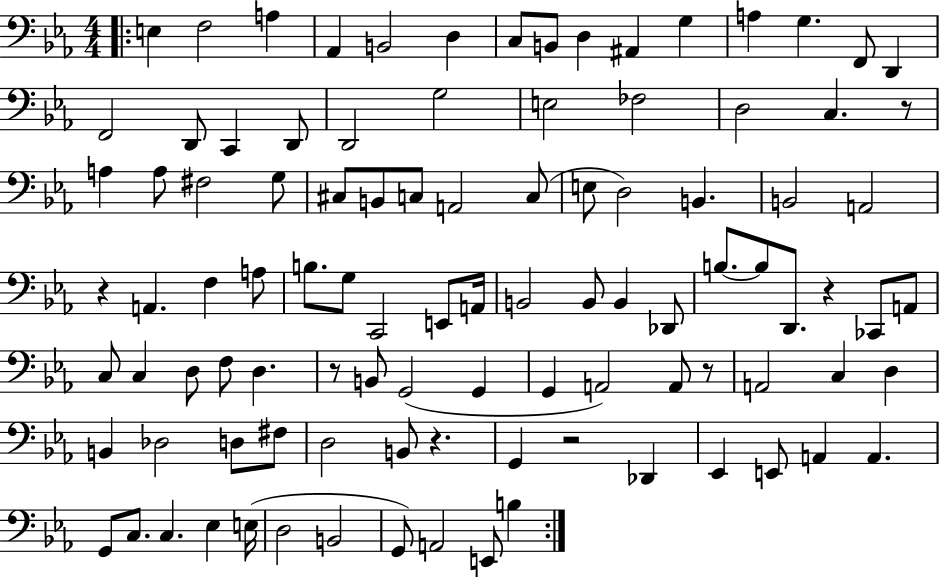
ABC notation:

X:1
T:
M:4/4
L:1/8
K:Eb clef=bass
|: =E,2 F,4 =A,2 | A,,2 =B,,4 D,2 | C, =B,, D,2 ^A,,2 G,2 | =A,2 G,3 F,, D,,2 |
F,,4 D,, C,,2 D,, | D,,4 G,4 | =E,4 _F,4 | D,4 C,3 z |
=A,2 =A, ^F,4 G, | ^C, =B,, =C, =A,,4 (=C, | =E, D,4) =B,,3 | =B,,4 =A,,4 |
z2 =A,,3 F,2 =A, | =B,3/2 G, C,,4 =E,, =A,,/2 | =B,,4 =B,, =B,,2 _D,, | =B,3/2- =B, D,,3/2 z2 _C,, =A,, |
C, C,2 D, F, D,3 | z =B,, (G,,4 G,,2 | G,,2 =A,,4) =A,, z | =A,,4 C,2 D,2 |
=B,,2 _D,4 =D, ^F, | D,4 =B,, z3 | G,,2 z4 _D,,2 | E,,2 =E,, =A,,2 =A,,3 |
G,, C,3/2 C,3 E,2 (=E,/2 | D,4 =B,,4 | G,,) =A,,4 =E,, =B,2 :|